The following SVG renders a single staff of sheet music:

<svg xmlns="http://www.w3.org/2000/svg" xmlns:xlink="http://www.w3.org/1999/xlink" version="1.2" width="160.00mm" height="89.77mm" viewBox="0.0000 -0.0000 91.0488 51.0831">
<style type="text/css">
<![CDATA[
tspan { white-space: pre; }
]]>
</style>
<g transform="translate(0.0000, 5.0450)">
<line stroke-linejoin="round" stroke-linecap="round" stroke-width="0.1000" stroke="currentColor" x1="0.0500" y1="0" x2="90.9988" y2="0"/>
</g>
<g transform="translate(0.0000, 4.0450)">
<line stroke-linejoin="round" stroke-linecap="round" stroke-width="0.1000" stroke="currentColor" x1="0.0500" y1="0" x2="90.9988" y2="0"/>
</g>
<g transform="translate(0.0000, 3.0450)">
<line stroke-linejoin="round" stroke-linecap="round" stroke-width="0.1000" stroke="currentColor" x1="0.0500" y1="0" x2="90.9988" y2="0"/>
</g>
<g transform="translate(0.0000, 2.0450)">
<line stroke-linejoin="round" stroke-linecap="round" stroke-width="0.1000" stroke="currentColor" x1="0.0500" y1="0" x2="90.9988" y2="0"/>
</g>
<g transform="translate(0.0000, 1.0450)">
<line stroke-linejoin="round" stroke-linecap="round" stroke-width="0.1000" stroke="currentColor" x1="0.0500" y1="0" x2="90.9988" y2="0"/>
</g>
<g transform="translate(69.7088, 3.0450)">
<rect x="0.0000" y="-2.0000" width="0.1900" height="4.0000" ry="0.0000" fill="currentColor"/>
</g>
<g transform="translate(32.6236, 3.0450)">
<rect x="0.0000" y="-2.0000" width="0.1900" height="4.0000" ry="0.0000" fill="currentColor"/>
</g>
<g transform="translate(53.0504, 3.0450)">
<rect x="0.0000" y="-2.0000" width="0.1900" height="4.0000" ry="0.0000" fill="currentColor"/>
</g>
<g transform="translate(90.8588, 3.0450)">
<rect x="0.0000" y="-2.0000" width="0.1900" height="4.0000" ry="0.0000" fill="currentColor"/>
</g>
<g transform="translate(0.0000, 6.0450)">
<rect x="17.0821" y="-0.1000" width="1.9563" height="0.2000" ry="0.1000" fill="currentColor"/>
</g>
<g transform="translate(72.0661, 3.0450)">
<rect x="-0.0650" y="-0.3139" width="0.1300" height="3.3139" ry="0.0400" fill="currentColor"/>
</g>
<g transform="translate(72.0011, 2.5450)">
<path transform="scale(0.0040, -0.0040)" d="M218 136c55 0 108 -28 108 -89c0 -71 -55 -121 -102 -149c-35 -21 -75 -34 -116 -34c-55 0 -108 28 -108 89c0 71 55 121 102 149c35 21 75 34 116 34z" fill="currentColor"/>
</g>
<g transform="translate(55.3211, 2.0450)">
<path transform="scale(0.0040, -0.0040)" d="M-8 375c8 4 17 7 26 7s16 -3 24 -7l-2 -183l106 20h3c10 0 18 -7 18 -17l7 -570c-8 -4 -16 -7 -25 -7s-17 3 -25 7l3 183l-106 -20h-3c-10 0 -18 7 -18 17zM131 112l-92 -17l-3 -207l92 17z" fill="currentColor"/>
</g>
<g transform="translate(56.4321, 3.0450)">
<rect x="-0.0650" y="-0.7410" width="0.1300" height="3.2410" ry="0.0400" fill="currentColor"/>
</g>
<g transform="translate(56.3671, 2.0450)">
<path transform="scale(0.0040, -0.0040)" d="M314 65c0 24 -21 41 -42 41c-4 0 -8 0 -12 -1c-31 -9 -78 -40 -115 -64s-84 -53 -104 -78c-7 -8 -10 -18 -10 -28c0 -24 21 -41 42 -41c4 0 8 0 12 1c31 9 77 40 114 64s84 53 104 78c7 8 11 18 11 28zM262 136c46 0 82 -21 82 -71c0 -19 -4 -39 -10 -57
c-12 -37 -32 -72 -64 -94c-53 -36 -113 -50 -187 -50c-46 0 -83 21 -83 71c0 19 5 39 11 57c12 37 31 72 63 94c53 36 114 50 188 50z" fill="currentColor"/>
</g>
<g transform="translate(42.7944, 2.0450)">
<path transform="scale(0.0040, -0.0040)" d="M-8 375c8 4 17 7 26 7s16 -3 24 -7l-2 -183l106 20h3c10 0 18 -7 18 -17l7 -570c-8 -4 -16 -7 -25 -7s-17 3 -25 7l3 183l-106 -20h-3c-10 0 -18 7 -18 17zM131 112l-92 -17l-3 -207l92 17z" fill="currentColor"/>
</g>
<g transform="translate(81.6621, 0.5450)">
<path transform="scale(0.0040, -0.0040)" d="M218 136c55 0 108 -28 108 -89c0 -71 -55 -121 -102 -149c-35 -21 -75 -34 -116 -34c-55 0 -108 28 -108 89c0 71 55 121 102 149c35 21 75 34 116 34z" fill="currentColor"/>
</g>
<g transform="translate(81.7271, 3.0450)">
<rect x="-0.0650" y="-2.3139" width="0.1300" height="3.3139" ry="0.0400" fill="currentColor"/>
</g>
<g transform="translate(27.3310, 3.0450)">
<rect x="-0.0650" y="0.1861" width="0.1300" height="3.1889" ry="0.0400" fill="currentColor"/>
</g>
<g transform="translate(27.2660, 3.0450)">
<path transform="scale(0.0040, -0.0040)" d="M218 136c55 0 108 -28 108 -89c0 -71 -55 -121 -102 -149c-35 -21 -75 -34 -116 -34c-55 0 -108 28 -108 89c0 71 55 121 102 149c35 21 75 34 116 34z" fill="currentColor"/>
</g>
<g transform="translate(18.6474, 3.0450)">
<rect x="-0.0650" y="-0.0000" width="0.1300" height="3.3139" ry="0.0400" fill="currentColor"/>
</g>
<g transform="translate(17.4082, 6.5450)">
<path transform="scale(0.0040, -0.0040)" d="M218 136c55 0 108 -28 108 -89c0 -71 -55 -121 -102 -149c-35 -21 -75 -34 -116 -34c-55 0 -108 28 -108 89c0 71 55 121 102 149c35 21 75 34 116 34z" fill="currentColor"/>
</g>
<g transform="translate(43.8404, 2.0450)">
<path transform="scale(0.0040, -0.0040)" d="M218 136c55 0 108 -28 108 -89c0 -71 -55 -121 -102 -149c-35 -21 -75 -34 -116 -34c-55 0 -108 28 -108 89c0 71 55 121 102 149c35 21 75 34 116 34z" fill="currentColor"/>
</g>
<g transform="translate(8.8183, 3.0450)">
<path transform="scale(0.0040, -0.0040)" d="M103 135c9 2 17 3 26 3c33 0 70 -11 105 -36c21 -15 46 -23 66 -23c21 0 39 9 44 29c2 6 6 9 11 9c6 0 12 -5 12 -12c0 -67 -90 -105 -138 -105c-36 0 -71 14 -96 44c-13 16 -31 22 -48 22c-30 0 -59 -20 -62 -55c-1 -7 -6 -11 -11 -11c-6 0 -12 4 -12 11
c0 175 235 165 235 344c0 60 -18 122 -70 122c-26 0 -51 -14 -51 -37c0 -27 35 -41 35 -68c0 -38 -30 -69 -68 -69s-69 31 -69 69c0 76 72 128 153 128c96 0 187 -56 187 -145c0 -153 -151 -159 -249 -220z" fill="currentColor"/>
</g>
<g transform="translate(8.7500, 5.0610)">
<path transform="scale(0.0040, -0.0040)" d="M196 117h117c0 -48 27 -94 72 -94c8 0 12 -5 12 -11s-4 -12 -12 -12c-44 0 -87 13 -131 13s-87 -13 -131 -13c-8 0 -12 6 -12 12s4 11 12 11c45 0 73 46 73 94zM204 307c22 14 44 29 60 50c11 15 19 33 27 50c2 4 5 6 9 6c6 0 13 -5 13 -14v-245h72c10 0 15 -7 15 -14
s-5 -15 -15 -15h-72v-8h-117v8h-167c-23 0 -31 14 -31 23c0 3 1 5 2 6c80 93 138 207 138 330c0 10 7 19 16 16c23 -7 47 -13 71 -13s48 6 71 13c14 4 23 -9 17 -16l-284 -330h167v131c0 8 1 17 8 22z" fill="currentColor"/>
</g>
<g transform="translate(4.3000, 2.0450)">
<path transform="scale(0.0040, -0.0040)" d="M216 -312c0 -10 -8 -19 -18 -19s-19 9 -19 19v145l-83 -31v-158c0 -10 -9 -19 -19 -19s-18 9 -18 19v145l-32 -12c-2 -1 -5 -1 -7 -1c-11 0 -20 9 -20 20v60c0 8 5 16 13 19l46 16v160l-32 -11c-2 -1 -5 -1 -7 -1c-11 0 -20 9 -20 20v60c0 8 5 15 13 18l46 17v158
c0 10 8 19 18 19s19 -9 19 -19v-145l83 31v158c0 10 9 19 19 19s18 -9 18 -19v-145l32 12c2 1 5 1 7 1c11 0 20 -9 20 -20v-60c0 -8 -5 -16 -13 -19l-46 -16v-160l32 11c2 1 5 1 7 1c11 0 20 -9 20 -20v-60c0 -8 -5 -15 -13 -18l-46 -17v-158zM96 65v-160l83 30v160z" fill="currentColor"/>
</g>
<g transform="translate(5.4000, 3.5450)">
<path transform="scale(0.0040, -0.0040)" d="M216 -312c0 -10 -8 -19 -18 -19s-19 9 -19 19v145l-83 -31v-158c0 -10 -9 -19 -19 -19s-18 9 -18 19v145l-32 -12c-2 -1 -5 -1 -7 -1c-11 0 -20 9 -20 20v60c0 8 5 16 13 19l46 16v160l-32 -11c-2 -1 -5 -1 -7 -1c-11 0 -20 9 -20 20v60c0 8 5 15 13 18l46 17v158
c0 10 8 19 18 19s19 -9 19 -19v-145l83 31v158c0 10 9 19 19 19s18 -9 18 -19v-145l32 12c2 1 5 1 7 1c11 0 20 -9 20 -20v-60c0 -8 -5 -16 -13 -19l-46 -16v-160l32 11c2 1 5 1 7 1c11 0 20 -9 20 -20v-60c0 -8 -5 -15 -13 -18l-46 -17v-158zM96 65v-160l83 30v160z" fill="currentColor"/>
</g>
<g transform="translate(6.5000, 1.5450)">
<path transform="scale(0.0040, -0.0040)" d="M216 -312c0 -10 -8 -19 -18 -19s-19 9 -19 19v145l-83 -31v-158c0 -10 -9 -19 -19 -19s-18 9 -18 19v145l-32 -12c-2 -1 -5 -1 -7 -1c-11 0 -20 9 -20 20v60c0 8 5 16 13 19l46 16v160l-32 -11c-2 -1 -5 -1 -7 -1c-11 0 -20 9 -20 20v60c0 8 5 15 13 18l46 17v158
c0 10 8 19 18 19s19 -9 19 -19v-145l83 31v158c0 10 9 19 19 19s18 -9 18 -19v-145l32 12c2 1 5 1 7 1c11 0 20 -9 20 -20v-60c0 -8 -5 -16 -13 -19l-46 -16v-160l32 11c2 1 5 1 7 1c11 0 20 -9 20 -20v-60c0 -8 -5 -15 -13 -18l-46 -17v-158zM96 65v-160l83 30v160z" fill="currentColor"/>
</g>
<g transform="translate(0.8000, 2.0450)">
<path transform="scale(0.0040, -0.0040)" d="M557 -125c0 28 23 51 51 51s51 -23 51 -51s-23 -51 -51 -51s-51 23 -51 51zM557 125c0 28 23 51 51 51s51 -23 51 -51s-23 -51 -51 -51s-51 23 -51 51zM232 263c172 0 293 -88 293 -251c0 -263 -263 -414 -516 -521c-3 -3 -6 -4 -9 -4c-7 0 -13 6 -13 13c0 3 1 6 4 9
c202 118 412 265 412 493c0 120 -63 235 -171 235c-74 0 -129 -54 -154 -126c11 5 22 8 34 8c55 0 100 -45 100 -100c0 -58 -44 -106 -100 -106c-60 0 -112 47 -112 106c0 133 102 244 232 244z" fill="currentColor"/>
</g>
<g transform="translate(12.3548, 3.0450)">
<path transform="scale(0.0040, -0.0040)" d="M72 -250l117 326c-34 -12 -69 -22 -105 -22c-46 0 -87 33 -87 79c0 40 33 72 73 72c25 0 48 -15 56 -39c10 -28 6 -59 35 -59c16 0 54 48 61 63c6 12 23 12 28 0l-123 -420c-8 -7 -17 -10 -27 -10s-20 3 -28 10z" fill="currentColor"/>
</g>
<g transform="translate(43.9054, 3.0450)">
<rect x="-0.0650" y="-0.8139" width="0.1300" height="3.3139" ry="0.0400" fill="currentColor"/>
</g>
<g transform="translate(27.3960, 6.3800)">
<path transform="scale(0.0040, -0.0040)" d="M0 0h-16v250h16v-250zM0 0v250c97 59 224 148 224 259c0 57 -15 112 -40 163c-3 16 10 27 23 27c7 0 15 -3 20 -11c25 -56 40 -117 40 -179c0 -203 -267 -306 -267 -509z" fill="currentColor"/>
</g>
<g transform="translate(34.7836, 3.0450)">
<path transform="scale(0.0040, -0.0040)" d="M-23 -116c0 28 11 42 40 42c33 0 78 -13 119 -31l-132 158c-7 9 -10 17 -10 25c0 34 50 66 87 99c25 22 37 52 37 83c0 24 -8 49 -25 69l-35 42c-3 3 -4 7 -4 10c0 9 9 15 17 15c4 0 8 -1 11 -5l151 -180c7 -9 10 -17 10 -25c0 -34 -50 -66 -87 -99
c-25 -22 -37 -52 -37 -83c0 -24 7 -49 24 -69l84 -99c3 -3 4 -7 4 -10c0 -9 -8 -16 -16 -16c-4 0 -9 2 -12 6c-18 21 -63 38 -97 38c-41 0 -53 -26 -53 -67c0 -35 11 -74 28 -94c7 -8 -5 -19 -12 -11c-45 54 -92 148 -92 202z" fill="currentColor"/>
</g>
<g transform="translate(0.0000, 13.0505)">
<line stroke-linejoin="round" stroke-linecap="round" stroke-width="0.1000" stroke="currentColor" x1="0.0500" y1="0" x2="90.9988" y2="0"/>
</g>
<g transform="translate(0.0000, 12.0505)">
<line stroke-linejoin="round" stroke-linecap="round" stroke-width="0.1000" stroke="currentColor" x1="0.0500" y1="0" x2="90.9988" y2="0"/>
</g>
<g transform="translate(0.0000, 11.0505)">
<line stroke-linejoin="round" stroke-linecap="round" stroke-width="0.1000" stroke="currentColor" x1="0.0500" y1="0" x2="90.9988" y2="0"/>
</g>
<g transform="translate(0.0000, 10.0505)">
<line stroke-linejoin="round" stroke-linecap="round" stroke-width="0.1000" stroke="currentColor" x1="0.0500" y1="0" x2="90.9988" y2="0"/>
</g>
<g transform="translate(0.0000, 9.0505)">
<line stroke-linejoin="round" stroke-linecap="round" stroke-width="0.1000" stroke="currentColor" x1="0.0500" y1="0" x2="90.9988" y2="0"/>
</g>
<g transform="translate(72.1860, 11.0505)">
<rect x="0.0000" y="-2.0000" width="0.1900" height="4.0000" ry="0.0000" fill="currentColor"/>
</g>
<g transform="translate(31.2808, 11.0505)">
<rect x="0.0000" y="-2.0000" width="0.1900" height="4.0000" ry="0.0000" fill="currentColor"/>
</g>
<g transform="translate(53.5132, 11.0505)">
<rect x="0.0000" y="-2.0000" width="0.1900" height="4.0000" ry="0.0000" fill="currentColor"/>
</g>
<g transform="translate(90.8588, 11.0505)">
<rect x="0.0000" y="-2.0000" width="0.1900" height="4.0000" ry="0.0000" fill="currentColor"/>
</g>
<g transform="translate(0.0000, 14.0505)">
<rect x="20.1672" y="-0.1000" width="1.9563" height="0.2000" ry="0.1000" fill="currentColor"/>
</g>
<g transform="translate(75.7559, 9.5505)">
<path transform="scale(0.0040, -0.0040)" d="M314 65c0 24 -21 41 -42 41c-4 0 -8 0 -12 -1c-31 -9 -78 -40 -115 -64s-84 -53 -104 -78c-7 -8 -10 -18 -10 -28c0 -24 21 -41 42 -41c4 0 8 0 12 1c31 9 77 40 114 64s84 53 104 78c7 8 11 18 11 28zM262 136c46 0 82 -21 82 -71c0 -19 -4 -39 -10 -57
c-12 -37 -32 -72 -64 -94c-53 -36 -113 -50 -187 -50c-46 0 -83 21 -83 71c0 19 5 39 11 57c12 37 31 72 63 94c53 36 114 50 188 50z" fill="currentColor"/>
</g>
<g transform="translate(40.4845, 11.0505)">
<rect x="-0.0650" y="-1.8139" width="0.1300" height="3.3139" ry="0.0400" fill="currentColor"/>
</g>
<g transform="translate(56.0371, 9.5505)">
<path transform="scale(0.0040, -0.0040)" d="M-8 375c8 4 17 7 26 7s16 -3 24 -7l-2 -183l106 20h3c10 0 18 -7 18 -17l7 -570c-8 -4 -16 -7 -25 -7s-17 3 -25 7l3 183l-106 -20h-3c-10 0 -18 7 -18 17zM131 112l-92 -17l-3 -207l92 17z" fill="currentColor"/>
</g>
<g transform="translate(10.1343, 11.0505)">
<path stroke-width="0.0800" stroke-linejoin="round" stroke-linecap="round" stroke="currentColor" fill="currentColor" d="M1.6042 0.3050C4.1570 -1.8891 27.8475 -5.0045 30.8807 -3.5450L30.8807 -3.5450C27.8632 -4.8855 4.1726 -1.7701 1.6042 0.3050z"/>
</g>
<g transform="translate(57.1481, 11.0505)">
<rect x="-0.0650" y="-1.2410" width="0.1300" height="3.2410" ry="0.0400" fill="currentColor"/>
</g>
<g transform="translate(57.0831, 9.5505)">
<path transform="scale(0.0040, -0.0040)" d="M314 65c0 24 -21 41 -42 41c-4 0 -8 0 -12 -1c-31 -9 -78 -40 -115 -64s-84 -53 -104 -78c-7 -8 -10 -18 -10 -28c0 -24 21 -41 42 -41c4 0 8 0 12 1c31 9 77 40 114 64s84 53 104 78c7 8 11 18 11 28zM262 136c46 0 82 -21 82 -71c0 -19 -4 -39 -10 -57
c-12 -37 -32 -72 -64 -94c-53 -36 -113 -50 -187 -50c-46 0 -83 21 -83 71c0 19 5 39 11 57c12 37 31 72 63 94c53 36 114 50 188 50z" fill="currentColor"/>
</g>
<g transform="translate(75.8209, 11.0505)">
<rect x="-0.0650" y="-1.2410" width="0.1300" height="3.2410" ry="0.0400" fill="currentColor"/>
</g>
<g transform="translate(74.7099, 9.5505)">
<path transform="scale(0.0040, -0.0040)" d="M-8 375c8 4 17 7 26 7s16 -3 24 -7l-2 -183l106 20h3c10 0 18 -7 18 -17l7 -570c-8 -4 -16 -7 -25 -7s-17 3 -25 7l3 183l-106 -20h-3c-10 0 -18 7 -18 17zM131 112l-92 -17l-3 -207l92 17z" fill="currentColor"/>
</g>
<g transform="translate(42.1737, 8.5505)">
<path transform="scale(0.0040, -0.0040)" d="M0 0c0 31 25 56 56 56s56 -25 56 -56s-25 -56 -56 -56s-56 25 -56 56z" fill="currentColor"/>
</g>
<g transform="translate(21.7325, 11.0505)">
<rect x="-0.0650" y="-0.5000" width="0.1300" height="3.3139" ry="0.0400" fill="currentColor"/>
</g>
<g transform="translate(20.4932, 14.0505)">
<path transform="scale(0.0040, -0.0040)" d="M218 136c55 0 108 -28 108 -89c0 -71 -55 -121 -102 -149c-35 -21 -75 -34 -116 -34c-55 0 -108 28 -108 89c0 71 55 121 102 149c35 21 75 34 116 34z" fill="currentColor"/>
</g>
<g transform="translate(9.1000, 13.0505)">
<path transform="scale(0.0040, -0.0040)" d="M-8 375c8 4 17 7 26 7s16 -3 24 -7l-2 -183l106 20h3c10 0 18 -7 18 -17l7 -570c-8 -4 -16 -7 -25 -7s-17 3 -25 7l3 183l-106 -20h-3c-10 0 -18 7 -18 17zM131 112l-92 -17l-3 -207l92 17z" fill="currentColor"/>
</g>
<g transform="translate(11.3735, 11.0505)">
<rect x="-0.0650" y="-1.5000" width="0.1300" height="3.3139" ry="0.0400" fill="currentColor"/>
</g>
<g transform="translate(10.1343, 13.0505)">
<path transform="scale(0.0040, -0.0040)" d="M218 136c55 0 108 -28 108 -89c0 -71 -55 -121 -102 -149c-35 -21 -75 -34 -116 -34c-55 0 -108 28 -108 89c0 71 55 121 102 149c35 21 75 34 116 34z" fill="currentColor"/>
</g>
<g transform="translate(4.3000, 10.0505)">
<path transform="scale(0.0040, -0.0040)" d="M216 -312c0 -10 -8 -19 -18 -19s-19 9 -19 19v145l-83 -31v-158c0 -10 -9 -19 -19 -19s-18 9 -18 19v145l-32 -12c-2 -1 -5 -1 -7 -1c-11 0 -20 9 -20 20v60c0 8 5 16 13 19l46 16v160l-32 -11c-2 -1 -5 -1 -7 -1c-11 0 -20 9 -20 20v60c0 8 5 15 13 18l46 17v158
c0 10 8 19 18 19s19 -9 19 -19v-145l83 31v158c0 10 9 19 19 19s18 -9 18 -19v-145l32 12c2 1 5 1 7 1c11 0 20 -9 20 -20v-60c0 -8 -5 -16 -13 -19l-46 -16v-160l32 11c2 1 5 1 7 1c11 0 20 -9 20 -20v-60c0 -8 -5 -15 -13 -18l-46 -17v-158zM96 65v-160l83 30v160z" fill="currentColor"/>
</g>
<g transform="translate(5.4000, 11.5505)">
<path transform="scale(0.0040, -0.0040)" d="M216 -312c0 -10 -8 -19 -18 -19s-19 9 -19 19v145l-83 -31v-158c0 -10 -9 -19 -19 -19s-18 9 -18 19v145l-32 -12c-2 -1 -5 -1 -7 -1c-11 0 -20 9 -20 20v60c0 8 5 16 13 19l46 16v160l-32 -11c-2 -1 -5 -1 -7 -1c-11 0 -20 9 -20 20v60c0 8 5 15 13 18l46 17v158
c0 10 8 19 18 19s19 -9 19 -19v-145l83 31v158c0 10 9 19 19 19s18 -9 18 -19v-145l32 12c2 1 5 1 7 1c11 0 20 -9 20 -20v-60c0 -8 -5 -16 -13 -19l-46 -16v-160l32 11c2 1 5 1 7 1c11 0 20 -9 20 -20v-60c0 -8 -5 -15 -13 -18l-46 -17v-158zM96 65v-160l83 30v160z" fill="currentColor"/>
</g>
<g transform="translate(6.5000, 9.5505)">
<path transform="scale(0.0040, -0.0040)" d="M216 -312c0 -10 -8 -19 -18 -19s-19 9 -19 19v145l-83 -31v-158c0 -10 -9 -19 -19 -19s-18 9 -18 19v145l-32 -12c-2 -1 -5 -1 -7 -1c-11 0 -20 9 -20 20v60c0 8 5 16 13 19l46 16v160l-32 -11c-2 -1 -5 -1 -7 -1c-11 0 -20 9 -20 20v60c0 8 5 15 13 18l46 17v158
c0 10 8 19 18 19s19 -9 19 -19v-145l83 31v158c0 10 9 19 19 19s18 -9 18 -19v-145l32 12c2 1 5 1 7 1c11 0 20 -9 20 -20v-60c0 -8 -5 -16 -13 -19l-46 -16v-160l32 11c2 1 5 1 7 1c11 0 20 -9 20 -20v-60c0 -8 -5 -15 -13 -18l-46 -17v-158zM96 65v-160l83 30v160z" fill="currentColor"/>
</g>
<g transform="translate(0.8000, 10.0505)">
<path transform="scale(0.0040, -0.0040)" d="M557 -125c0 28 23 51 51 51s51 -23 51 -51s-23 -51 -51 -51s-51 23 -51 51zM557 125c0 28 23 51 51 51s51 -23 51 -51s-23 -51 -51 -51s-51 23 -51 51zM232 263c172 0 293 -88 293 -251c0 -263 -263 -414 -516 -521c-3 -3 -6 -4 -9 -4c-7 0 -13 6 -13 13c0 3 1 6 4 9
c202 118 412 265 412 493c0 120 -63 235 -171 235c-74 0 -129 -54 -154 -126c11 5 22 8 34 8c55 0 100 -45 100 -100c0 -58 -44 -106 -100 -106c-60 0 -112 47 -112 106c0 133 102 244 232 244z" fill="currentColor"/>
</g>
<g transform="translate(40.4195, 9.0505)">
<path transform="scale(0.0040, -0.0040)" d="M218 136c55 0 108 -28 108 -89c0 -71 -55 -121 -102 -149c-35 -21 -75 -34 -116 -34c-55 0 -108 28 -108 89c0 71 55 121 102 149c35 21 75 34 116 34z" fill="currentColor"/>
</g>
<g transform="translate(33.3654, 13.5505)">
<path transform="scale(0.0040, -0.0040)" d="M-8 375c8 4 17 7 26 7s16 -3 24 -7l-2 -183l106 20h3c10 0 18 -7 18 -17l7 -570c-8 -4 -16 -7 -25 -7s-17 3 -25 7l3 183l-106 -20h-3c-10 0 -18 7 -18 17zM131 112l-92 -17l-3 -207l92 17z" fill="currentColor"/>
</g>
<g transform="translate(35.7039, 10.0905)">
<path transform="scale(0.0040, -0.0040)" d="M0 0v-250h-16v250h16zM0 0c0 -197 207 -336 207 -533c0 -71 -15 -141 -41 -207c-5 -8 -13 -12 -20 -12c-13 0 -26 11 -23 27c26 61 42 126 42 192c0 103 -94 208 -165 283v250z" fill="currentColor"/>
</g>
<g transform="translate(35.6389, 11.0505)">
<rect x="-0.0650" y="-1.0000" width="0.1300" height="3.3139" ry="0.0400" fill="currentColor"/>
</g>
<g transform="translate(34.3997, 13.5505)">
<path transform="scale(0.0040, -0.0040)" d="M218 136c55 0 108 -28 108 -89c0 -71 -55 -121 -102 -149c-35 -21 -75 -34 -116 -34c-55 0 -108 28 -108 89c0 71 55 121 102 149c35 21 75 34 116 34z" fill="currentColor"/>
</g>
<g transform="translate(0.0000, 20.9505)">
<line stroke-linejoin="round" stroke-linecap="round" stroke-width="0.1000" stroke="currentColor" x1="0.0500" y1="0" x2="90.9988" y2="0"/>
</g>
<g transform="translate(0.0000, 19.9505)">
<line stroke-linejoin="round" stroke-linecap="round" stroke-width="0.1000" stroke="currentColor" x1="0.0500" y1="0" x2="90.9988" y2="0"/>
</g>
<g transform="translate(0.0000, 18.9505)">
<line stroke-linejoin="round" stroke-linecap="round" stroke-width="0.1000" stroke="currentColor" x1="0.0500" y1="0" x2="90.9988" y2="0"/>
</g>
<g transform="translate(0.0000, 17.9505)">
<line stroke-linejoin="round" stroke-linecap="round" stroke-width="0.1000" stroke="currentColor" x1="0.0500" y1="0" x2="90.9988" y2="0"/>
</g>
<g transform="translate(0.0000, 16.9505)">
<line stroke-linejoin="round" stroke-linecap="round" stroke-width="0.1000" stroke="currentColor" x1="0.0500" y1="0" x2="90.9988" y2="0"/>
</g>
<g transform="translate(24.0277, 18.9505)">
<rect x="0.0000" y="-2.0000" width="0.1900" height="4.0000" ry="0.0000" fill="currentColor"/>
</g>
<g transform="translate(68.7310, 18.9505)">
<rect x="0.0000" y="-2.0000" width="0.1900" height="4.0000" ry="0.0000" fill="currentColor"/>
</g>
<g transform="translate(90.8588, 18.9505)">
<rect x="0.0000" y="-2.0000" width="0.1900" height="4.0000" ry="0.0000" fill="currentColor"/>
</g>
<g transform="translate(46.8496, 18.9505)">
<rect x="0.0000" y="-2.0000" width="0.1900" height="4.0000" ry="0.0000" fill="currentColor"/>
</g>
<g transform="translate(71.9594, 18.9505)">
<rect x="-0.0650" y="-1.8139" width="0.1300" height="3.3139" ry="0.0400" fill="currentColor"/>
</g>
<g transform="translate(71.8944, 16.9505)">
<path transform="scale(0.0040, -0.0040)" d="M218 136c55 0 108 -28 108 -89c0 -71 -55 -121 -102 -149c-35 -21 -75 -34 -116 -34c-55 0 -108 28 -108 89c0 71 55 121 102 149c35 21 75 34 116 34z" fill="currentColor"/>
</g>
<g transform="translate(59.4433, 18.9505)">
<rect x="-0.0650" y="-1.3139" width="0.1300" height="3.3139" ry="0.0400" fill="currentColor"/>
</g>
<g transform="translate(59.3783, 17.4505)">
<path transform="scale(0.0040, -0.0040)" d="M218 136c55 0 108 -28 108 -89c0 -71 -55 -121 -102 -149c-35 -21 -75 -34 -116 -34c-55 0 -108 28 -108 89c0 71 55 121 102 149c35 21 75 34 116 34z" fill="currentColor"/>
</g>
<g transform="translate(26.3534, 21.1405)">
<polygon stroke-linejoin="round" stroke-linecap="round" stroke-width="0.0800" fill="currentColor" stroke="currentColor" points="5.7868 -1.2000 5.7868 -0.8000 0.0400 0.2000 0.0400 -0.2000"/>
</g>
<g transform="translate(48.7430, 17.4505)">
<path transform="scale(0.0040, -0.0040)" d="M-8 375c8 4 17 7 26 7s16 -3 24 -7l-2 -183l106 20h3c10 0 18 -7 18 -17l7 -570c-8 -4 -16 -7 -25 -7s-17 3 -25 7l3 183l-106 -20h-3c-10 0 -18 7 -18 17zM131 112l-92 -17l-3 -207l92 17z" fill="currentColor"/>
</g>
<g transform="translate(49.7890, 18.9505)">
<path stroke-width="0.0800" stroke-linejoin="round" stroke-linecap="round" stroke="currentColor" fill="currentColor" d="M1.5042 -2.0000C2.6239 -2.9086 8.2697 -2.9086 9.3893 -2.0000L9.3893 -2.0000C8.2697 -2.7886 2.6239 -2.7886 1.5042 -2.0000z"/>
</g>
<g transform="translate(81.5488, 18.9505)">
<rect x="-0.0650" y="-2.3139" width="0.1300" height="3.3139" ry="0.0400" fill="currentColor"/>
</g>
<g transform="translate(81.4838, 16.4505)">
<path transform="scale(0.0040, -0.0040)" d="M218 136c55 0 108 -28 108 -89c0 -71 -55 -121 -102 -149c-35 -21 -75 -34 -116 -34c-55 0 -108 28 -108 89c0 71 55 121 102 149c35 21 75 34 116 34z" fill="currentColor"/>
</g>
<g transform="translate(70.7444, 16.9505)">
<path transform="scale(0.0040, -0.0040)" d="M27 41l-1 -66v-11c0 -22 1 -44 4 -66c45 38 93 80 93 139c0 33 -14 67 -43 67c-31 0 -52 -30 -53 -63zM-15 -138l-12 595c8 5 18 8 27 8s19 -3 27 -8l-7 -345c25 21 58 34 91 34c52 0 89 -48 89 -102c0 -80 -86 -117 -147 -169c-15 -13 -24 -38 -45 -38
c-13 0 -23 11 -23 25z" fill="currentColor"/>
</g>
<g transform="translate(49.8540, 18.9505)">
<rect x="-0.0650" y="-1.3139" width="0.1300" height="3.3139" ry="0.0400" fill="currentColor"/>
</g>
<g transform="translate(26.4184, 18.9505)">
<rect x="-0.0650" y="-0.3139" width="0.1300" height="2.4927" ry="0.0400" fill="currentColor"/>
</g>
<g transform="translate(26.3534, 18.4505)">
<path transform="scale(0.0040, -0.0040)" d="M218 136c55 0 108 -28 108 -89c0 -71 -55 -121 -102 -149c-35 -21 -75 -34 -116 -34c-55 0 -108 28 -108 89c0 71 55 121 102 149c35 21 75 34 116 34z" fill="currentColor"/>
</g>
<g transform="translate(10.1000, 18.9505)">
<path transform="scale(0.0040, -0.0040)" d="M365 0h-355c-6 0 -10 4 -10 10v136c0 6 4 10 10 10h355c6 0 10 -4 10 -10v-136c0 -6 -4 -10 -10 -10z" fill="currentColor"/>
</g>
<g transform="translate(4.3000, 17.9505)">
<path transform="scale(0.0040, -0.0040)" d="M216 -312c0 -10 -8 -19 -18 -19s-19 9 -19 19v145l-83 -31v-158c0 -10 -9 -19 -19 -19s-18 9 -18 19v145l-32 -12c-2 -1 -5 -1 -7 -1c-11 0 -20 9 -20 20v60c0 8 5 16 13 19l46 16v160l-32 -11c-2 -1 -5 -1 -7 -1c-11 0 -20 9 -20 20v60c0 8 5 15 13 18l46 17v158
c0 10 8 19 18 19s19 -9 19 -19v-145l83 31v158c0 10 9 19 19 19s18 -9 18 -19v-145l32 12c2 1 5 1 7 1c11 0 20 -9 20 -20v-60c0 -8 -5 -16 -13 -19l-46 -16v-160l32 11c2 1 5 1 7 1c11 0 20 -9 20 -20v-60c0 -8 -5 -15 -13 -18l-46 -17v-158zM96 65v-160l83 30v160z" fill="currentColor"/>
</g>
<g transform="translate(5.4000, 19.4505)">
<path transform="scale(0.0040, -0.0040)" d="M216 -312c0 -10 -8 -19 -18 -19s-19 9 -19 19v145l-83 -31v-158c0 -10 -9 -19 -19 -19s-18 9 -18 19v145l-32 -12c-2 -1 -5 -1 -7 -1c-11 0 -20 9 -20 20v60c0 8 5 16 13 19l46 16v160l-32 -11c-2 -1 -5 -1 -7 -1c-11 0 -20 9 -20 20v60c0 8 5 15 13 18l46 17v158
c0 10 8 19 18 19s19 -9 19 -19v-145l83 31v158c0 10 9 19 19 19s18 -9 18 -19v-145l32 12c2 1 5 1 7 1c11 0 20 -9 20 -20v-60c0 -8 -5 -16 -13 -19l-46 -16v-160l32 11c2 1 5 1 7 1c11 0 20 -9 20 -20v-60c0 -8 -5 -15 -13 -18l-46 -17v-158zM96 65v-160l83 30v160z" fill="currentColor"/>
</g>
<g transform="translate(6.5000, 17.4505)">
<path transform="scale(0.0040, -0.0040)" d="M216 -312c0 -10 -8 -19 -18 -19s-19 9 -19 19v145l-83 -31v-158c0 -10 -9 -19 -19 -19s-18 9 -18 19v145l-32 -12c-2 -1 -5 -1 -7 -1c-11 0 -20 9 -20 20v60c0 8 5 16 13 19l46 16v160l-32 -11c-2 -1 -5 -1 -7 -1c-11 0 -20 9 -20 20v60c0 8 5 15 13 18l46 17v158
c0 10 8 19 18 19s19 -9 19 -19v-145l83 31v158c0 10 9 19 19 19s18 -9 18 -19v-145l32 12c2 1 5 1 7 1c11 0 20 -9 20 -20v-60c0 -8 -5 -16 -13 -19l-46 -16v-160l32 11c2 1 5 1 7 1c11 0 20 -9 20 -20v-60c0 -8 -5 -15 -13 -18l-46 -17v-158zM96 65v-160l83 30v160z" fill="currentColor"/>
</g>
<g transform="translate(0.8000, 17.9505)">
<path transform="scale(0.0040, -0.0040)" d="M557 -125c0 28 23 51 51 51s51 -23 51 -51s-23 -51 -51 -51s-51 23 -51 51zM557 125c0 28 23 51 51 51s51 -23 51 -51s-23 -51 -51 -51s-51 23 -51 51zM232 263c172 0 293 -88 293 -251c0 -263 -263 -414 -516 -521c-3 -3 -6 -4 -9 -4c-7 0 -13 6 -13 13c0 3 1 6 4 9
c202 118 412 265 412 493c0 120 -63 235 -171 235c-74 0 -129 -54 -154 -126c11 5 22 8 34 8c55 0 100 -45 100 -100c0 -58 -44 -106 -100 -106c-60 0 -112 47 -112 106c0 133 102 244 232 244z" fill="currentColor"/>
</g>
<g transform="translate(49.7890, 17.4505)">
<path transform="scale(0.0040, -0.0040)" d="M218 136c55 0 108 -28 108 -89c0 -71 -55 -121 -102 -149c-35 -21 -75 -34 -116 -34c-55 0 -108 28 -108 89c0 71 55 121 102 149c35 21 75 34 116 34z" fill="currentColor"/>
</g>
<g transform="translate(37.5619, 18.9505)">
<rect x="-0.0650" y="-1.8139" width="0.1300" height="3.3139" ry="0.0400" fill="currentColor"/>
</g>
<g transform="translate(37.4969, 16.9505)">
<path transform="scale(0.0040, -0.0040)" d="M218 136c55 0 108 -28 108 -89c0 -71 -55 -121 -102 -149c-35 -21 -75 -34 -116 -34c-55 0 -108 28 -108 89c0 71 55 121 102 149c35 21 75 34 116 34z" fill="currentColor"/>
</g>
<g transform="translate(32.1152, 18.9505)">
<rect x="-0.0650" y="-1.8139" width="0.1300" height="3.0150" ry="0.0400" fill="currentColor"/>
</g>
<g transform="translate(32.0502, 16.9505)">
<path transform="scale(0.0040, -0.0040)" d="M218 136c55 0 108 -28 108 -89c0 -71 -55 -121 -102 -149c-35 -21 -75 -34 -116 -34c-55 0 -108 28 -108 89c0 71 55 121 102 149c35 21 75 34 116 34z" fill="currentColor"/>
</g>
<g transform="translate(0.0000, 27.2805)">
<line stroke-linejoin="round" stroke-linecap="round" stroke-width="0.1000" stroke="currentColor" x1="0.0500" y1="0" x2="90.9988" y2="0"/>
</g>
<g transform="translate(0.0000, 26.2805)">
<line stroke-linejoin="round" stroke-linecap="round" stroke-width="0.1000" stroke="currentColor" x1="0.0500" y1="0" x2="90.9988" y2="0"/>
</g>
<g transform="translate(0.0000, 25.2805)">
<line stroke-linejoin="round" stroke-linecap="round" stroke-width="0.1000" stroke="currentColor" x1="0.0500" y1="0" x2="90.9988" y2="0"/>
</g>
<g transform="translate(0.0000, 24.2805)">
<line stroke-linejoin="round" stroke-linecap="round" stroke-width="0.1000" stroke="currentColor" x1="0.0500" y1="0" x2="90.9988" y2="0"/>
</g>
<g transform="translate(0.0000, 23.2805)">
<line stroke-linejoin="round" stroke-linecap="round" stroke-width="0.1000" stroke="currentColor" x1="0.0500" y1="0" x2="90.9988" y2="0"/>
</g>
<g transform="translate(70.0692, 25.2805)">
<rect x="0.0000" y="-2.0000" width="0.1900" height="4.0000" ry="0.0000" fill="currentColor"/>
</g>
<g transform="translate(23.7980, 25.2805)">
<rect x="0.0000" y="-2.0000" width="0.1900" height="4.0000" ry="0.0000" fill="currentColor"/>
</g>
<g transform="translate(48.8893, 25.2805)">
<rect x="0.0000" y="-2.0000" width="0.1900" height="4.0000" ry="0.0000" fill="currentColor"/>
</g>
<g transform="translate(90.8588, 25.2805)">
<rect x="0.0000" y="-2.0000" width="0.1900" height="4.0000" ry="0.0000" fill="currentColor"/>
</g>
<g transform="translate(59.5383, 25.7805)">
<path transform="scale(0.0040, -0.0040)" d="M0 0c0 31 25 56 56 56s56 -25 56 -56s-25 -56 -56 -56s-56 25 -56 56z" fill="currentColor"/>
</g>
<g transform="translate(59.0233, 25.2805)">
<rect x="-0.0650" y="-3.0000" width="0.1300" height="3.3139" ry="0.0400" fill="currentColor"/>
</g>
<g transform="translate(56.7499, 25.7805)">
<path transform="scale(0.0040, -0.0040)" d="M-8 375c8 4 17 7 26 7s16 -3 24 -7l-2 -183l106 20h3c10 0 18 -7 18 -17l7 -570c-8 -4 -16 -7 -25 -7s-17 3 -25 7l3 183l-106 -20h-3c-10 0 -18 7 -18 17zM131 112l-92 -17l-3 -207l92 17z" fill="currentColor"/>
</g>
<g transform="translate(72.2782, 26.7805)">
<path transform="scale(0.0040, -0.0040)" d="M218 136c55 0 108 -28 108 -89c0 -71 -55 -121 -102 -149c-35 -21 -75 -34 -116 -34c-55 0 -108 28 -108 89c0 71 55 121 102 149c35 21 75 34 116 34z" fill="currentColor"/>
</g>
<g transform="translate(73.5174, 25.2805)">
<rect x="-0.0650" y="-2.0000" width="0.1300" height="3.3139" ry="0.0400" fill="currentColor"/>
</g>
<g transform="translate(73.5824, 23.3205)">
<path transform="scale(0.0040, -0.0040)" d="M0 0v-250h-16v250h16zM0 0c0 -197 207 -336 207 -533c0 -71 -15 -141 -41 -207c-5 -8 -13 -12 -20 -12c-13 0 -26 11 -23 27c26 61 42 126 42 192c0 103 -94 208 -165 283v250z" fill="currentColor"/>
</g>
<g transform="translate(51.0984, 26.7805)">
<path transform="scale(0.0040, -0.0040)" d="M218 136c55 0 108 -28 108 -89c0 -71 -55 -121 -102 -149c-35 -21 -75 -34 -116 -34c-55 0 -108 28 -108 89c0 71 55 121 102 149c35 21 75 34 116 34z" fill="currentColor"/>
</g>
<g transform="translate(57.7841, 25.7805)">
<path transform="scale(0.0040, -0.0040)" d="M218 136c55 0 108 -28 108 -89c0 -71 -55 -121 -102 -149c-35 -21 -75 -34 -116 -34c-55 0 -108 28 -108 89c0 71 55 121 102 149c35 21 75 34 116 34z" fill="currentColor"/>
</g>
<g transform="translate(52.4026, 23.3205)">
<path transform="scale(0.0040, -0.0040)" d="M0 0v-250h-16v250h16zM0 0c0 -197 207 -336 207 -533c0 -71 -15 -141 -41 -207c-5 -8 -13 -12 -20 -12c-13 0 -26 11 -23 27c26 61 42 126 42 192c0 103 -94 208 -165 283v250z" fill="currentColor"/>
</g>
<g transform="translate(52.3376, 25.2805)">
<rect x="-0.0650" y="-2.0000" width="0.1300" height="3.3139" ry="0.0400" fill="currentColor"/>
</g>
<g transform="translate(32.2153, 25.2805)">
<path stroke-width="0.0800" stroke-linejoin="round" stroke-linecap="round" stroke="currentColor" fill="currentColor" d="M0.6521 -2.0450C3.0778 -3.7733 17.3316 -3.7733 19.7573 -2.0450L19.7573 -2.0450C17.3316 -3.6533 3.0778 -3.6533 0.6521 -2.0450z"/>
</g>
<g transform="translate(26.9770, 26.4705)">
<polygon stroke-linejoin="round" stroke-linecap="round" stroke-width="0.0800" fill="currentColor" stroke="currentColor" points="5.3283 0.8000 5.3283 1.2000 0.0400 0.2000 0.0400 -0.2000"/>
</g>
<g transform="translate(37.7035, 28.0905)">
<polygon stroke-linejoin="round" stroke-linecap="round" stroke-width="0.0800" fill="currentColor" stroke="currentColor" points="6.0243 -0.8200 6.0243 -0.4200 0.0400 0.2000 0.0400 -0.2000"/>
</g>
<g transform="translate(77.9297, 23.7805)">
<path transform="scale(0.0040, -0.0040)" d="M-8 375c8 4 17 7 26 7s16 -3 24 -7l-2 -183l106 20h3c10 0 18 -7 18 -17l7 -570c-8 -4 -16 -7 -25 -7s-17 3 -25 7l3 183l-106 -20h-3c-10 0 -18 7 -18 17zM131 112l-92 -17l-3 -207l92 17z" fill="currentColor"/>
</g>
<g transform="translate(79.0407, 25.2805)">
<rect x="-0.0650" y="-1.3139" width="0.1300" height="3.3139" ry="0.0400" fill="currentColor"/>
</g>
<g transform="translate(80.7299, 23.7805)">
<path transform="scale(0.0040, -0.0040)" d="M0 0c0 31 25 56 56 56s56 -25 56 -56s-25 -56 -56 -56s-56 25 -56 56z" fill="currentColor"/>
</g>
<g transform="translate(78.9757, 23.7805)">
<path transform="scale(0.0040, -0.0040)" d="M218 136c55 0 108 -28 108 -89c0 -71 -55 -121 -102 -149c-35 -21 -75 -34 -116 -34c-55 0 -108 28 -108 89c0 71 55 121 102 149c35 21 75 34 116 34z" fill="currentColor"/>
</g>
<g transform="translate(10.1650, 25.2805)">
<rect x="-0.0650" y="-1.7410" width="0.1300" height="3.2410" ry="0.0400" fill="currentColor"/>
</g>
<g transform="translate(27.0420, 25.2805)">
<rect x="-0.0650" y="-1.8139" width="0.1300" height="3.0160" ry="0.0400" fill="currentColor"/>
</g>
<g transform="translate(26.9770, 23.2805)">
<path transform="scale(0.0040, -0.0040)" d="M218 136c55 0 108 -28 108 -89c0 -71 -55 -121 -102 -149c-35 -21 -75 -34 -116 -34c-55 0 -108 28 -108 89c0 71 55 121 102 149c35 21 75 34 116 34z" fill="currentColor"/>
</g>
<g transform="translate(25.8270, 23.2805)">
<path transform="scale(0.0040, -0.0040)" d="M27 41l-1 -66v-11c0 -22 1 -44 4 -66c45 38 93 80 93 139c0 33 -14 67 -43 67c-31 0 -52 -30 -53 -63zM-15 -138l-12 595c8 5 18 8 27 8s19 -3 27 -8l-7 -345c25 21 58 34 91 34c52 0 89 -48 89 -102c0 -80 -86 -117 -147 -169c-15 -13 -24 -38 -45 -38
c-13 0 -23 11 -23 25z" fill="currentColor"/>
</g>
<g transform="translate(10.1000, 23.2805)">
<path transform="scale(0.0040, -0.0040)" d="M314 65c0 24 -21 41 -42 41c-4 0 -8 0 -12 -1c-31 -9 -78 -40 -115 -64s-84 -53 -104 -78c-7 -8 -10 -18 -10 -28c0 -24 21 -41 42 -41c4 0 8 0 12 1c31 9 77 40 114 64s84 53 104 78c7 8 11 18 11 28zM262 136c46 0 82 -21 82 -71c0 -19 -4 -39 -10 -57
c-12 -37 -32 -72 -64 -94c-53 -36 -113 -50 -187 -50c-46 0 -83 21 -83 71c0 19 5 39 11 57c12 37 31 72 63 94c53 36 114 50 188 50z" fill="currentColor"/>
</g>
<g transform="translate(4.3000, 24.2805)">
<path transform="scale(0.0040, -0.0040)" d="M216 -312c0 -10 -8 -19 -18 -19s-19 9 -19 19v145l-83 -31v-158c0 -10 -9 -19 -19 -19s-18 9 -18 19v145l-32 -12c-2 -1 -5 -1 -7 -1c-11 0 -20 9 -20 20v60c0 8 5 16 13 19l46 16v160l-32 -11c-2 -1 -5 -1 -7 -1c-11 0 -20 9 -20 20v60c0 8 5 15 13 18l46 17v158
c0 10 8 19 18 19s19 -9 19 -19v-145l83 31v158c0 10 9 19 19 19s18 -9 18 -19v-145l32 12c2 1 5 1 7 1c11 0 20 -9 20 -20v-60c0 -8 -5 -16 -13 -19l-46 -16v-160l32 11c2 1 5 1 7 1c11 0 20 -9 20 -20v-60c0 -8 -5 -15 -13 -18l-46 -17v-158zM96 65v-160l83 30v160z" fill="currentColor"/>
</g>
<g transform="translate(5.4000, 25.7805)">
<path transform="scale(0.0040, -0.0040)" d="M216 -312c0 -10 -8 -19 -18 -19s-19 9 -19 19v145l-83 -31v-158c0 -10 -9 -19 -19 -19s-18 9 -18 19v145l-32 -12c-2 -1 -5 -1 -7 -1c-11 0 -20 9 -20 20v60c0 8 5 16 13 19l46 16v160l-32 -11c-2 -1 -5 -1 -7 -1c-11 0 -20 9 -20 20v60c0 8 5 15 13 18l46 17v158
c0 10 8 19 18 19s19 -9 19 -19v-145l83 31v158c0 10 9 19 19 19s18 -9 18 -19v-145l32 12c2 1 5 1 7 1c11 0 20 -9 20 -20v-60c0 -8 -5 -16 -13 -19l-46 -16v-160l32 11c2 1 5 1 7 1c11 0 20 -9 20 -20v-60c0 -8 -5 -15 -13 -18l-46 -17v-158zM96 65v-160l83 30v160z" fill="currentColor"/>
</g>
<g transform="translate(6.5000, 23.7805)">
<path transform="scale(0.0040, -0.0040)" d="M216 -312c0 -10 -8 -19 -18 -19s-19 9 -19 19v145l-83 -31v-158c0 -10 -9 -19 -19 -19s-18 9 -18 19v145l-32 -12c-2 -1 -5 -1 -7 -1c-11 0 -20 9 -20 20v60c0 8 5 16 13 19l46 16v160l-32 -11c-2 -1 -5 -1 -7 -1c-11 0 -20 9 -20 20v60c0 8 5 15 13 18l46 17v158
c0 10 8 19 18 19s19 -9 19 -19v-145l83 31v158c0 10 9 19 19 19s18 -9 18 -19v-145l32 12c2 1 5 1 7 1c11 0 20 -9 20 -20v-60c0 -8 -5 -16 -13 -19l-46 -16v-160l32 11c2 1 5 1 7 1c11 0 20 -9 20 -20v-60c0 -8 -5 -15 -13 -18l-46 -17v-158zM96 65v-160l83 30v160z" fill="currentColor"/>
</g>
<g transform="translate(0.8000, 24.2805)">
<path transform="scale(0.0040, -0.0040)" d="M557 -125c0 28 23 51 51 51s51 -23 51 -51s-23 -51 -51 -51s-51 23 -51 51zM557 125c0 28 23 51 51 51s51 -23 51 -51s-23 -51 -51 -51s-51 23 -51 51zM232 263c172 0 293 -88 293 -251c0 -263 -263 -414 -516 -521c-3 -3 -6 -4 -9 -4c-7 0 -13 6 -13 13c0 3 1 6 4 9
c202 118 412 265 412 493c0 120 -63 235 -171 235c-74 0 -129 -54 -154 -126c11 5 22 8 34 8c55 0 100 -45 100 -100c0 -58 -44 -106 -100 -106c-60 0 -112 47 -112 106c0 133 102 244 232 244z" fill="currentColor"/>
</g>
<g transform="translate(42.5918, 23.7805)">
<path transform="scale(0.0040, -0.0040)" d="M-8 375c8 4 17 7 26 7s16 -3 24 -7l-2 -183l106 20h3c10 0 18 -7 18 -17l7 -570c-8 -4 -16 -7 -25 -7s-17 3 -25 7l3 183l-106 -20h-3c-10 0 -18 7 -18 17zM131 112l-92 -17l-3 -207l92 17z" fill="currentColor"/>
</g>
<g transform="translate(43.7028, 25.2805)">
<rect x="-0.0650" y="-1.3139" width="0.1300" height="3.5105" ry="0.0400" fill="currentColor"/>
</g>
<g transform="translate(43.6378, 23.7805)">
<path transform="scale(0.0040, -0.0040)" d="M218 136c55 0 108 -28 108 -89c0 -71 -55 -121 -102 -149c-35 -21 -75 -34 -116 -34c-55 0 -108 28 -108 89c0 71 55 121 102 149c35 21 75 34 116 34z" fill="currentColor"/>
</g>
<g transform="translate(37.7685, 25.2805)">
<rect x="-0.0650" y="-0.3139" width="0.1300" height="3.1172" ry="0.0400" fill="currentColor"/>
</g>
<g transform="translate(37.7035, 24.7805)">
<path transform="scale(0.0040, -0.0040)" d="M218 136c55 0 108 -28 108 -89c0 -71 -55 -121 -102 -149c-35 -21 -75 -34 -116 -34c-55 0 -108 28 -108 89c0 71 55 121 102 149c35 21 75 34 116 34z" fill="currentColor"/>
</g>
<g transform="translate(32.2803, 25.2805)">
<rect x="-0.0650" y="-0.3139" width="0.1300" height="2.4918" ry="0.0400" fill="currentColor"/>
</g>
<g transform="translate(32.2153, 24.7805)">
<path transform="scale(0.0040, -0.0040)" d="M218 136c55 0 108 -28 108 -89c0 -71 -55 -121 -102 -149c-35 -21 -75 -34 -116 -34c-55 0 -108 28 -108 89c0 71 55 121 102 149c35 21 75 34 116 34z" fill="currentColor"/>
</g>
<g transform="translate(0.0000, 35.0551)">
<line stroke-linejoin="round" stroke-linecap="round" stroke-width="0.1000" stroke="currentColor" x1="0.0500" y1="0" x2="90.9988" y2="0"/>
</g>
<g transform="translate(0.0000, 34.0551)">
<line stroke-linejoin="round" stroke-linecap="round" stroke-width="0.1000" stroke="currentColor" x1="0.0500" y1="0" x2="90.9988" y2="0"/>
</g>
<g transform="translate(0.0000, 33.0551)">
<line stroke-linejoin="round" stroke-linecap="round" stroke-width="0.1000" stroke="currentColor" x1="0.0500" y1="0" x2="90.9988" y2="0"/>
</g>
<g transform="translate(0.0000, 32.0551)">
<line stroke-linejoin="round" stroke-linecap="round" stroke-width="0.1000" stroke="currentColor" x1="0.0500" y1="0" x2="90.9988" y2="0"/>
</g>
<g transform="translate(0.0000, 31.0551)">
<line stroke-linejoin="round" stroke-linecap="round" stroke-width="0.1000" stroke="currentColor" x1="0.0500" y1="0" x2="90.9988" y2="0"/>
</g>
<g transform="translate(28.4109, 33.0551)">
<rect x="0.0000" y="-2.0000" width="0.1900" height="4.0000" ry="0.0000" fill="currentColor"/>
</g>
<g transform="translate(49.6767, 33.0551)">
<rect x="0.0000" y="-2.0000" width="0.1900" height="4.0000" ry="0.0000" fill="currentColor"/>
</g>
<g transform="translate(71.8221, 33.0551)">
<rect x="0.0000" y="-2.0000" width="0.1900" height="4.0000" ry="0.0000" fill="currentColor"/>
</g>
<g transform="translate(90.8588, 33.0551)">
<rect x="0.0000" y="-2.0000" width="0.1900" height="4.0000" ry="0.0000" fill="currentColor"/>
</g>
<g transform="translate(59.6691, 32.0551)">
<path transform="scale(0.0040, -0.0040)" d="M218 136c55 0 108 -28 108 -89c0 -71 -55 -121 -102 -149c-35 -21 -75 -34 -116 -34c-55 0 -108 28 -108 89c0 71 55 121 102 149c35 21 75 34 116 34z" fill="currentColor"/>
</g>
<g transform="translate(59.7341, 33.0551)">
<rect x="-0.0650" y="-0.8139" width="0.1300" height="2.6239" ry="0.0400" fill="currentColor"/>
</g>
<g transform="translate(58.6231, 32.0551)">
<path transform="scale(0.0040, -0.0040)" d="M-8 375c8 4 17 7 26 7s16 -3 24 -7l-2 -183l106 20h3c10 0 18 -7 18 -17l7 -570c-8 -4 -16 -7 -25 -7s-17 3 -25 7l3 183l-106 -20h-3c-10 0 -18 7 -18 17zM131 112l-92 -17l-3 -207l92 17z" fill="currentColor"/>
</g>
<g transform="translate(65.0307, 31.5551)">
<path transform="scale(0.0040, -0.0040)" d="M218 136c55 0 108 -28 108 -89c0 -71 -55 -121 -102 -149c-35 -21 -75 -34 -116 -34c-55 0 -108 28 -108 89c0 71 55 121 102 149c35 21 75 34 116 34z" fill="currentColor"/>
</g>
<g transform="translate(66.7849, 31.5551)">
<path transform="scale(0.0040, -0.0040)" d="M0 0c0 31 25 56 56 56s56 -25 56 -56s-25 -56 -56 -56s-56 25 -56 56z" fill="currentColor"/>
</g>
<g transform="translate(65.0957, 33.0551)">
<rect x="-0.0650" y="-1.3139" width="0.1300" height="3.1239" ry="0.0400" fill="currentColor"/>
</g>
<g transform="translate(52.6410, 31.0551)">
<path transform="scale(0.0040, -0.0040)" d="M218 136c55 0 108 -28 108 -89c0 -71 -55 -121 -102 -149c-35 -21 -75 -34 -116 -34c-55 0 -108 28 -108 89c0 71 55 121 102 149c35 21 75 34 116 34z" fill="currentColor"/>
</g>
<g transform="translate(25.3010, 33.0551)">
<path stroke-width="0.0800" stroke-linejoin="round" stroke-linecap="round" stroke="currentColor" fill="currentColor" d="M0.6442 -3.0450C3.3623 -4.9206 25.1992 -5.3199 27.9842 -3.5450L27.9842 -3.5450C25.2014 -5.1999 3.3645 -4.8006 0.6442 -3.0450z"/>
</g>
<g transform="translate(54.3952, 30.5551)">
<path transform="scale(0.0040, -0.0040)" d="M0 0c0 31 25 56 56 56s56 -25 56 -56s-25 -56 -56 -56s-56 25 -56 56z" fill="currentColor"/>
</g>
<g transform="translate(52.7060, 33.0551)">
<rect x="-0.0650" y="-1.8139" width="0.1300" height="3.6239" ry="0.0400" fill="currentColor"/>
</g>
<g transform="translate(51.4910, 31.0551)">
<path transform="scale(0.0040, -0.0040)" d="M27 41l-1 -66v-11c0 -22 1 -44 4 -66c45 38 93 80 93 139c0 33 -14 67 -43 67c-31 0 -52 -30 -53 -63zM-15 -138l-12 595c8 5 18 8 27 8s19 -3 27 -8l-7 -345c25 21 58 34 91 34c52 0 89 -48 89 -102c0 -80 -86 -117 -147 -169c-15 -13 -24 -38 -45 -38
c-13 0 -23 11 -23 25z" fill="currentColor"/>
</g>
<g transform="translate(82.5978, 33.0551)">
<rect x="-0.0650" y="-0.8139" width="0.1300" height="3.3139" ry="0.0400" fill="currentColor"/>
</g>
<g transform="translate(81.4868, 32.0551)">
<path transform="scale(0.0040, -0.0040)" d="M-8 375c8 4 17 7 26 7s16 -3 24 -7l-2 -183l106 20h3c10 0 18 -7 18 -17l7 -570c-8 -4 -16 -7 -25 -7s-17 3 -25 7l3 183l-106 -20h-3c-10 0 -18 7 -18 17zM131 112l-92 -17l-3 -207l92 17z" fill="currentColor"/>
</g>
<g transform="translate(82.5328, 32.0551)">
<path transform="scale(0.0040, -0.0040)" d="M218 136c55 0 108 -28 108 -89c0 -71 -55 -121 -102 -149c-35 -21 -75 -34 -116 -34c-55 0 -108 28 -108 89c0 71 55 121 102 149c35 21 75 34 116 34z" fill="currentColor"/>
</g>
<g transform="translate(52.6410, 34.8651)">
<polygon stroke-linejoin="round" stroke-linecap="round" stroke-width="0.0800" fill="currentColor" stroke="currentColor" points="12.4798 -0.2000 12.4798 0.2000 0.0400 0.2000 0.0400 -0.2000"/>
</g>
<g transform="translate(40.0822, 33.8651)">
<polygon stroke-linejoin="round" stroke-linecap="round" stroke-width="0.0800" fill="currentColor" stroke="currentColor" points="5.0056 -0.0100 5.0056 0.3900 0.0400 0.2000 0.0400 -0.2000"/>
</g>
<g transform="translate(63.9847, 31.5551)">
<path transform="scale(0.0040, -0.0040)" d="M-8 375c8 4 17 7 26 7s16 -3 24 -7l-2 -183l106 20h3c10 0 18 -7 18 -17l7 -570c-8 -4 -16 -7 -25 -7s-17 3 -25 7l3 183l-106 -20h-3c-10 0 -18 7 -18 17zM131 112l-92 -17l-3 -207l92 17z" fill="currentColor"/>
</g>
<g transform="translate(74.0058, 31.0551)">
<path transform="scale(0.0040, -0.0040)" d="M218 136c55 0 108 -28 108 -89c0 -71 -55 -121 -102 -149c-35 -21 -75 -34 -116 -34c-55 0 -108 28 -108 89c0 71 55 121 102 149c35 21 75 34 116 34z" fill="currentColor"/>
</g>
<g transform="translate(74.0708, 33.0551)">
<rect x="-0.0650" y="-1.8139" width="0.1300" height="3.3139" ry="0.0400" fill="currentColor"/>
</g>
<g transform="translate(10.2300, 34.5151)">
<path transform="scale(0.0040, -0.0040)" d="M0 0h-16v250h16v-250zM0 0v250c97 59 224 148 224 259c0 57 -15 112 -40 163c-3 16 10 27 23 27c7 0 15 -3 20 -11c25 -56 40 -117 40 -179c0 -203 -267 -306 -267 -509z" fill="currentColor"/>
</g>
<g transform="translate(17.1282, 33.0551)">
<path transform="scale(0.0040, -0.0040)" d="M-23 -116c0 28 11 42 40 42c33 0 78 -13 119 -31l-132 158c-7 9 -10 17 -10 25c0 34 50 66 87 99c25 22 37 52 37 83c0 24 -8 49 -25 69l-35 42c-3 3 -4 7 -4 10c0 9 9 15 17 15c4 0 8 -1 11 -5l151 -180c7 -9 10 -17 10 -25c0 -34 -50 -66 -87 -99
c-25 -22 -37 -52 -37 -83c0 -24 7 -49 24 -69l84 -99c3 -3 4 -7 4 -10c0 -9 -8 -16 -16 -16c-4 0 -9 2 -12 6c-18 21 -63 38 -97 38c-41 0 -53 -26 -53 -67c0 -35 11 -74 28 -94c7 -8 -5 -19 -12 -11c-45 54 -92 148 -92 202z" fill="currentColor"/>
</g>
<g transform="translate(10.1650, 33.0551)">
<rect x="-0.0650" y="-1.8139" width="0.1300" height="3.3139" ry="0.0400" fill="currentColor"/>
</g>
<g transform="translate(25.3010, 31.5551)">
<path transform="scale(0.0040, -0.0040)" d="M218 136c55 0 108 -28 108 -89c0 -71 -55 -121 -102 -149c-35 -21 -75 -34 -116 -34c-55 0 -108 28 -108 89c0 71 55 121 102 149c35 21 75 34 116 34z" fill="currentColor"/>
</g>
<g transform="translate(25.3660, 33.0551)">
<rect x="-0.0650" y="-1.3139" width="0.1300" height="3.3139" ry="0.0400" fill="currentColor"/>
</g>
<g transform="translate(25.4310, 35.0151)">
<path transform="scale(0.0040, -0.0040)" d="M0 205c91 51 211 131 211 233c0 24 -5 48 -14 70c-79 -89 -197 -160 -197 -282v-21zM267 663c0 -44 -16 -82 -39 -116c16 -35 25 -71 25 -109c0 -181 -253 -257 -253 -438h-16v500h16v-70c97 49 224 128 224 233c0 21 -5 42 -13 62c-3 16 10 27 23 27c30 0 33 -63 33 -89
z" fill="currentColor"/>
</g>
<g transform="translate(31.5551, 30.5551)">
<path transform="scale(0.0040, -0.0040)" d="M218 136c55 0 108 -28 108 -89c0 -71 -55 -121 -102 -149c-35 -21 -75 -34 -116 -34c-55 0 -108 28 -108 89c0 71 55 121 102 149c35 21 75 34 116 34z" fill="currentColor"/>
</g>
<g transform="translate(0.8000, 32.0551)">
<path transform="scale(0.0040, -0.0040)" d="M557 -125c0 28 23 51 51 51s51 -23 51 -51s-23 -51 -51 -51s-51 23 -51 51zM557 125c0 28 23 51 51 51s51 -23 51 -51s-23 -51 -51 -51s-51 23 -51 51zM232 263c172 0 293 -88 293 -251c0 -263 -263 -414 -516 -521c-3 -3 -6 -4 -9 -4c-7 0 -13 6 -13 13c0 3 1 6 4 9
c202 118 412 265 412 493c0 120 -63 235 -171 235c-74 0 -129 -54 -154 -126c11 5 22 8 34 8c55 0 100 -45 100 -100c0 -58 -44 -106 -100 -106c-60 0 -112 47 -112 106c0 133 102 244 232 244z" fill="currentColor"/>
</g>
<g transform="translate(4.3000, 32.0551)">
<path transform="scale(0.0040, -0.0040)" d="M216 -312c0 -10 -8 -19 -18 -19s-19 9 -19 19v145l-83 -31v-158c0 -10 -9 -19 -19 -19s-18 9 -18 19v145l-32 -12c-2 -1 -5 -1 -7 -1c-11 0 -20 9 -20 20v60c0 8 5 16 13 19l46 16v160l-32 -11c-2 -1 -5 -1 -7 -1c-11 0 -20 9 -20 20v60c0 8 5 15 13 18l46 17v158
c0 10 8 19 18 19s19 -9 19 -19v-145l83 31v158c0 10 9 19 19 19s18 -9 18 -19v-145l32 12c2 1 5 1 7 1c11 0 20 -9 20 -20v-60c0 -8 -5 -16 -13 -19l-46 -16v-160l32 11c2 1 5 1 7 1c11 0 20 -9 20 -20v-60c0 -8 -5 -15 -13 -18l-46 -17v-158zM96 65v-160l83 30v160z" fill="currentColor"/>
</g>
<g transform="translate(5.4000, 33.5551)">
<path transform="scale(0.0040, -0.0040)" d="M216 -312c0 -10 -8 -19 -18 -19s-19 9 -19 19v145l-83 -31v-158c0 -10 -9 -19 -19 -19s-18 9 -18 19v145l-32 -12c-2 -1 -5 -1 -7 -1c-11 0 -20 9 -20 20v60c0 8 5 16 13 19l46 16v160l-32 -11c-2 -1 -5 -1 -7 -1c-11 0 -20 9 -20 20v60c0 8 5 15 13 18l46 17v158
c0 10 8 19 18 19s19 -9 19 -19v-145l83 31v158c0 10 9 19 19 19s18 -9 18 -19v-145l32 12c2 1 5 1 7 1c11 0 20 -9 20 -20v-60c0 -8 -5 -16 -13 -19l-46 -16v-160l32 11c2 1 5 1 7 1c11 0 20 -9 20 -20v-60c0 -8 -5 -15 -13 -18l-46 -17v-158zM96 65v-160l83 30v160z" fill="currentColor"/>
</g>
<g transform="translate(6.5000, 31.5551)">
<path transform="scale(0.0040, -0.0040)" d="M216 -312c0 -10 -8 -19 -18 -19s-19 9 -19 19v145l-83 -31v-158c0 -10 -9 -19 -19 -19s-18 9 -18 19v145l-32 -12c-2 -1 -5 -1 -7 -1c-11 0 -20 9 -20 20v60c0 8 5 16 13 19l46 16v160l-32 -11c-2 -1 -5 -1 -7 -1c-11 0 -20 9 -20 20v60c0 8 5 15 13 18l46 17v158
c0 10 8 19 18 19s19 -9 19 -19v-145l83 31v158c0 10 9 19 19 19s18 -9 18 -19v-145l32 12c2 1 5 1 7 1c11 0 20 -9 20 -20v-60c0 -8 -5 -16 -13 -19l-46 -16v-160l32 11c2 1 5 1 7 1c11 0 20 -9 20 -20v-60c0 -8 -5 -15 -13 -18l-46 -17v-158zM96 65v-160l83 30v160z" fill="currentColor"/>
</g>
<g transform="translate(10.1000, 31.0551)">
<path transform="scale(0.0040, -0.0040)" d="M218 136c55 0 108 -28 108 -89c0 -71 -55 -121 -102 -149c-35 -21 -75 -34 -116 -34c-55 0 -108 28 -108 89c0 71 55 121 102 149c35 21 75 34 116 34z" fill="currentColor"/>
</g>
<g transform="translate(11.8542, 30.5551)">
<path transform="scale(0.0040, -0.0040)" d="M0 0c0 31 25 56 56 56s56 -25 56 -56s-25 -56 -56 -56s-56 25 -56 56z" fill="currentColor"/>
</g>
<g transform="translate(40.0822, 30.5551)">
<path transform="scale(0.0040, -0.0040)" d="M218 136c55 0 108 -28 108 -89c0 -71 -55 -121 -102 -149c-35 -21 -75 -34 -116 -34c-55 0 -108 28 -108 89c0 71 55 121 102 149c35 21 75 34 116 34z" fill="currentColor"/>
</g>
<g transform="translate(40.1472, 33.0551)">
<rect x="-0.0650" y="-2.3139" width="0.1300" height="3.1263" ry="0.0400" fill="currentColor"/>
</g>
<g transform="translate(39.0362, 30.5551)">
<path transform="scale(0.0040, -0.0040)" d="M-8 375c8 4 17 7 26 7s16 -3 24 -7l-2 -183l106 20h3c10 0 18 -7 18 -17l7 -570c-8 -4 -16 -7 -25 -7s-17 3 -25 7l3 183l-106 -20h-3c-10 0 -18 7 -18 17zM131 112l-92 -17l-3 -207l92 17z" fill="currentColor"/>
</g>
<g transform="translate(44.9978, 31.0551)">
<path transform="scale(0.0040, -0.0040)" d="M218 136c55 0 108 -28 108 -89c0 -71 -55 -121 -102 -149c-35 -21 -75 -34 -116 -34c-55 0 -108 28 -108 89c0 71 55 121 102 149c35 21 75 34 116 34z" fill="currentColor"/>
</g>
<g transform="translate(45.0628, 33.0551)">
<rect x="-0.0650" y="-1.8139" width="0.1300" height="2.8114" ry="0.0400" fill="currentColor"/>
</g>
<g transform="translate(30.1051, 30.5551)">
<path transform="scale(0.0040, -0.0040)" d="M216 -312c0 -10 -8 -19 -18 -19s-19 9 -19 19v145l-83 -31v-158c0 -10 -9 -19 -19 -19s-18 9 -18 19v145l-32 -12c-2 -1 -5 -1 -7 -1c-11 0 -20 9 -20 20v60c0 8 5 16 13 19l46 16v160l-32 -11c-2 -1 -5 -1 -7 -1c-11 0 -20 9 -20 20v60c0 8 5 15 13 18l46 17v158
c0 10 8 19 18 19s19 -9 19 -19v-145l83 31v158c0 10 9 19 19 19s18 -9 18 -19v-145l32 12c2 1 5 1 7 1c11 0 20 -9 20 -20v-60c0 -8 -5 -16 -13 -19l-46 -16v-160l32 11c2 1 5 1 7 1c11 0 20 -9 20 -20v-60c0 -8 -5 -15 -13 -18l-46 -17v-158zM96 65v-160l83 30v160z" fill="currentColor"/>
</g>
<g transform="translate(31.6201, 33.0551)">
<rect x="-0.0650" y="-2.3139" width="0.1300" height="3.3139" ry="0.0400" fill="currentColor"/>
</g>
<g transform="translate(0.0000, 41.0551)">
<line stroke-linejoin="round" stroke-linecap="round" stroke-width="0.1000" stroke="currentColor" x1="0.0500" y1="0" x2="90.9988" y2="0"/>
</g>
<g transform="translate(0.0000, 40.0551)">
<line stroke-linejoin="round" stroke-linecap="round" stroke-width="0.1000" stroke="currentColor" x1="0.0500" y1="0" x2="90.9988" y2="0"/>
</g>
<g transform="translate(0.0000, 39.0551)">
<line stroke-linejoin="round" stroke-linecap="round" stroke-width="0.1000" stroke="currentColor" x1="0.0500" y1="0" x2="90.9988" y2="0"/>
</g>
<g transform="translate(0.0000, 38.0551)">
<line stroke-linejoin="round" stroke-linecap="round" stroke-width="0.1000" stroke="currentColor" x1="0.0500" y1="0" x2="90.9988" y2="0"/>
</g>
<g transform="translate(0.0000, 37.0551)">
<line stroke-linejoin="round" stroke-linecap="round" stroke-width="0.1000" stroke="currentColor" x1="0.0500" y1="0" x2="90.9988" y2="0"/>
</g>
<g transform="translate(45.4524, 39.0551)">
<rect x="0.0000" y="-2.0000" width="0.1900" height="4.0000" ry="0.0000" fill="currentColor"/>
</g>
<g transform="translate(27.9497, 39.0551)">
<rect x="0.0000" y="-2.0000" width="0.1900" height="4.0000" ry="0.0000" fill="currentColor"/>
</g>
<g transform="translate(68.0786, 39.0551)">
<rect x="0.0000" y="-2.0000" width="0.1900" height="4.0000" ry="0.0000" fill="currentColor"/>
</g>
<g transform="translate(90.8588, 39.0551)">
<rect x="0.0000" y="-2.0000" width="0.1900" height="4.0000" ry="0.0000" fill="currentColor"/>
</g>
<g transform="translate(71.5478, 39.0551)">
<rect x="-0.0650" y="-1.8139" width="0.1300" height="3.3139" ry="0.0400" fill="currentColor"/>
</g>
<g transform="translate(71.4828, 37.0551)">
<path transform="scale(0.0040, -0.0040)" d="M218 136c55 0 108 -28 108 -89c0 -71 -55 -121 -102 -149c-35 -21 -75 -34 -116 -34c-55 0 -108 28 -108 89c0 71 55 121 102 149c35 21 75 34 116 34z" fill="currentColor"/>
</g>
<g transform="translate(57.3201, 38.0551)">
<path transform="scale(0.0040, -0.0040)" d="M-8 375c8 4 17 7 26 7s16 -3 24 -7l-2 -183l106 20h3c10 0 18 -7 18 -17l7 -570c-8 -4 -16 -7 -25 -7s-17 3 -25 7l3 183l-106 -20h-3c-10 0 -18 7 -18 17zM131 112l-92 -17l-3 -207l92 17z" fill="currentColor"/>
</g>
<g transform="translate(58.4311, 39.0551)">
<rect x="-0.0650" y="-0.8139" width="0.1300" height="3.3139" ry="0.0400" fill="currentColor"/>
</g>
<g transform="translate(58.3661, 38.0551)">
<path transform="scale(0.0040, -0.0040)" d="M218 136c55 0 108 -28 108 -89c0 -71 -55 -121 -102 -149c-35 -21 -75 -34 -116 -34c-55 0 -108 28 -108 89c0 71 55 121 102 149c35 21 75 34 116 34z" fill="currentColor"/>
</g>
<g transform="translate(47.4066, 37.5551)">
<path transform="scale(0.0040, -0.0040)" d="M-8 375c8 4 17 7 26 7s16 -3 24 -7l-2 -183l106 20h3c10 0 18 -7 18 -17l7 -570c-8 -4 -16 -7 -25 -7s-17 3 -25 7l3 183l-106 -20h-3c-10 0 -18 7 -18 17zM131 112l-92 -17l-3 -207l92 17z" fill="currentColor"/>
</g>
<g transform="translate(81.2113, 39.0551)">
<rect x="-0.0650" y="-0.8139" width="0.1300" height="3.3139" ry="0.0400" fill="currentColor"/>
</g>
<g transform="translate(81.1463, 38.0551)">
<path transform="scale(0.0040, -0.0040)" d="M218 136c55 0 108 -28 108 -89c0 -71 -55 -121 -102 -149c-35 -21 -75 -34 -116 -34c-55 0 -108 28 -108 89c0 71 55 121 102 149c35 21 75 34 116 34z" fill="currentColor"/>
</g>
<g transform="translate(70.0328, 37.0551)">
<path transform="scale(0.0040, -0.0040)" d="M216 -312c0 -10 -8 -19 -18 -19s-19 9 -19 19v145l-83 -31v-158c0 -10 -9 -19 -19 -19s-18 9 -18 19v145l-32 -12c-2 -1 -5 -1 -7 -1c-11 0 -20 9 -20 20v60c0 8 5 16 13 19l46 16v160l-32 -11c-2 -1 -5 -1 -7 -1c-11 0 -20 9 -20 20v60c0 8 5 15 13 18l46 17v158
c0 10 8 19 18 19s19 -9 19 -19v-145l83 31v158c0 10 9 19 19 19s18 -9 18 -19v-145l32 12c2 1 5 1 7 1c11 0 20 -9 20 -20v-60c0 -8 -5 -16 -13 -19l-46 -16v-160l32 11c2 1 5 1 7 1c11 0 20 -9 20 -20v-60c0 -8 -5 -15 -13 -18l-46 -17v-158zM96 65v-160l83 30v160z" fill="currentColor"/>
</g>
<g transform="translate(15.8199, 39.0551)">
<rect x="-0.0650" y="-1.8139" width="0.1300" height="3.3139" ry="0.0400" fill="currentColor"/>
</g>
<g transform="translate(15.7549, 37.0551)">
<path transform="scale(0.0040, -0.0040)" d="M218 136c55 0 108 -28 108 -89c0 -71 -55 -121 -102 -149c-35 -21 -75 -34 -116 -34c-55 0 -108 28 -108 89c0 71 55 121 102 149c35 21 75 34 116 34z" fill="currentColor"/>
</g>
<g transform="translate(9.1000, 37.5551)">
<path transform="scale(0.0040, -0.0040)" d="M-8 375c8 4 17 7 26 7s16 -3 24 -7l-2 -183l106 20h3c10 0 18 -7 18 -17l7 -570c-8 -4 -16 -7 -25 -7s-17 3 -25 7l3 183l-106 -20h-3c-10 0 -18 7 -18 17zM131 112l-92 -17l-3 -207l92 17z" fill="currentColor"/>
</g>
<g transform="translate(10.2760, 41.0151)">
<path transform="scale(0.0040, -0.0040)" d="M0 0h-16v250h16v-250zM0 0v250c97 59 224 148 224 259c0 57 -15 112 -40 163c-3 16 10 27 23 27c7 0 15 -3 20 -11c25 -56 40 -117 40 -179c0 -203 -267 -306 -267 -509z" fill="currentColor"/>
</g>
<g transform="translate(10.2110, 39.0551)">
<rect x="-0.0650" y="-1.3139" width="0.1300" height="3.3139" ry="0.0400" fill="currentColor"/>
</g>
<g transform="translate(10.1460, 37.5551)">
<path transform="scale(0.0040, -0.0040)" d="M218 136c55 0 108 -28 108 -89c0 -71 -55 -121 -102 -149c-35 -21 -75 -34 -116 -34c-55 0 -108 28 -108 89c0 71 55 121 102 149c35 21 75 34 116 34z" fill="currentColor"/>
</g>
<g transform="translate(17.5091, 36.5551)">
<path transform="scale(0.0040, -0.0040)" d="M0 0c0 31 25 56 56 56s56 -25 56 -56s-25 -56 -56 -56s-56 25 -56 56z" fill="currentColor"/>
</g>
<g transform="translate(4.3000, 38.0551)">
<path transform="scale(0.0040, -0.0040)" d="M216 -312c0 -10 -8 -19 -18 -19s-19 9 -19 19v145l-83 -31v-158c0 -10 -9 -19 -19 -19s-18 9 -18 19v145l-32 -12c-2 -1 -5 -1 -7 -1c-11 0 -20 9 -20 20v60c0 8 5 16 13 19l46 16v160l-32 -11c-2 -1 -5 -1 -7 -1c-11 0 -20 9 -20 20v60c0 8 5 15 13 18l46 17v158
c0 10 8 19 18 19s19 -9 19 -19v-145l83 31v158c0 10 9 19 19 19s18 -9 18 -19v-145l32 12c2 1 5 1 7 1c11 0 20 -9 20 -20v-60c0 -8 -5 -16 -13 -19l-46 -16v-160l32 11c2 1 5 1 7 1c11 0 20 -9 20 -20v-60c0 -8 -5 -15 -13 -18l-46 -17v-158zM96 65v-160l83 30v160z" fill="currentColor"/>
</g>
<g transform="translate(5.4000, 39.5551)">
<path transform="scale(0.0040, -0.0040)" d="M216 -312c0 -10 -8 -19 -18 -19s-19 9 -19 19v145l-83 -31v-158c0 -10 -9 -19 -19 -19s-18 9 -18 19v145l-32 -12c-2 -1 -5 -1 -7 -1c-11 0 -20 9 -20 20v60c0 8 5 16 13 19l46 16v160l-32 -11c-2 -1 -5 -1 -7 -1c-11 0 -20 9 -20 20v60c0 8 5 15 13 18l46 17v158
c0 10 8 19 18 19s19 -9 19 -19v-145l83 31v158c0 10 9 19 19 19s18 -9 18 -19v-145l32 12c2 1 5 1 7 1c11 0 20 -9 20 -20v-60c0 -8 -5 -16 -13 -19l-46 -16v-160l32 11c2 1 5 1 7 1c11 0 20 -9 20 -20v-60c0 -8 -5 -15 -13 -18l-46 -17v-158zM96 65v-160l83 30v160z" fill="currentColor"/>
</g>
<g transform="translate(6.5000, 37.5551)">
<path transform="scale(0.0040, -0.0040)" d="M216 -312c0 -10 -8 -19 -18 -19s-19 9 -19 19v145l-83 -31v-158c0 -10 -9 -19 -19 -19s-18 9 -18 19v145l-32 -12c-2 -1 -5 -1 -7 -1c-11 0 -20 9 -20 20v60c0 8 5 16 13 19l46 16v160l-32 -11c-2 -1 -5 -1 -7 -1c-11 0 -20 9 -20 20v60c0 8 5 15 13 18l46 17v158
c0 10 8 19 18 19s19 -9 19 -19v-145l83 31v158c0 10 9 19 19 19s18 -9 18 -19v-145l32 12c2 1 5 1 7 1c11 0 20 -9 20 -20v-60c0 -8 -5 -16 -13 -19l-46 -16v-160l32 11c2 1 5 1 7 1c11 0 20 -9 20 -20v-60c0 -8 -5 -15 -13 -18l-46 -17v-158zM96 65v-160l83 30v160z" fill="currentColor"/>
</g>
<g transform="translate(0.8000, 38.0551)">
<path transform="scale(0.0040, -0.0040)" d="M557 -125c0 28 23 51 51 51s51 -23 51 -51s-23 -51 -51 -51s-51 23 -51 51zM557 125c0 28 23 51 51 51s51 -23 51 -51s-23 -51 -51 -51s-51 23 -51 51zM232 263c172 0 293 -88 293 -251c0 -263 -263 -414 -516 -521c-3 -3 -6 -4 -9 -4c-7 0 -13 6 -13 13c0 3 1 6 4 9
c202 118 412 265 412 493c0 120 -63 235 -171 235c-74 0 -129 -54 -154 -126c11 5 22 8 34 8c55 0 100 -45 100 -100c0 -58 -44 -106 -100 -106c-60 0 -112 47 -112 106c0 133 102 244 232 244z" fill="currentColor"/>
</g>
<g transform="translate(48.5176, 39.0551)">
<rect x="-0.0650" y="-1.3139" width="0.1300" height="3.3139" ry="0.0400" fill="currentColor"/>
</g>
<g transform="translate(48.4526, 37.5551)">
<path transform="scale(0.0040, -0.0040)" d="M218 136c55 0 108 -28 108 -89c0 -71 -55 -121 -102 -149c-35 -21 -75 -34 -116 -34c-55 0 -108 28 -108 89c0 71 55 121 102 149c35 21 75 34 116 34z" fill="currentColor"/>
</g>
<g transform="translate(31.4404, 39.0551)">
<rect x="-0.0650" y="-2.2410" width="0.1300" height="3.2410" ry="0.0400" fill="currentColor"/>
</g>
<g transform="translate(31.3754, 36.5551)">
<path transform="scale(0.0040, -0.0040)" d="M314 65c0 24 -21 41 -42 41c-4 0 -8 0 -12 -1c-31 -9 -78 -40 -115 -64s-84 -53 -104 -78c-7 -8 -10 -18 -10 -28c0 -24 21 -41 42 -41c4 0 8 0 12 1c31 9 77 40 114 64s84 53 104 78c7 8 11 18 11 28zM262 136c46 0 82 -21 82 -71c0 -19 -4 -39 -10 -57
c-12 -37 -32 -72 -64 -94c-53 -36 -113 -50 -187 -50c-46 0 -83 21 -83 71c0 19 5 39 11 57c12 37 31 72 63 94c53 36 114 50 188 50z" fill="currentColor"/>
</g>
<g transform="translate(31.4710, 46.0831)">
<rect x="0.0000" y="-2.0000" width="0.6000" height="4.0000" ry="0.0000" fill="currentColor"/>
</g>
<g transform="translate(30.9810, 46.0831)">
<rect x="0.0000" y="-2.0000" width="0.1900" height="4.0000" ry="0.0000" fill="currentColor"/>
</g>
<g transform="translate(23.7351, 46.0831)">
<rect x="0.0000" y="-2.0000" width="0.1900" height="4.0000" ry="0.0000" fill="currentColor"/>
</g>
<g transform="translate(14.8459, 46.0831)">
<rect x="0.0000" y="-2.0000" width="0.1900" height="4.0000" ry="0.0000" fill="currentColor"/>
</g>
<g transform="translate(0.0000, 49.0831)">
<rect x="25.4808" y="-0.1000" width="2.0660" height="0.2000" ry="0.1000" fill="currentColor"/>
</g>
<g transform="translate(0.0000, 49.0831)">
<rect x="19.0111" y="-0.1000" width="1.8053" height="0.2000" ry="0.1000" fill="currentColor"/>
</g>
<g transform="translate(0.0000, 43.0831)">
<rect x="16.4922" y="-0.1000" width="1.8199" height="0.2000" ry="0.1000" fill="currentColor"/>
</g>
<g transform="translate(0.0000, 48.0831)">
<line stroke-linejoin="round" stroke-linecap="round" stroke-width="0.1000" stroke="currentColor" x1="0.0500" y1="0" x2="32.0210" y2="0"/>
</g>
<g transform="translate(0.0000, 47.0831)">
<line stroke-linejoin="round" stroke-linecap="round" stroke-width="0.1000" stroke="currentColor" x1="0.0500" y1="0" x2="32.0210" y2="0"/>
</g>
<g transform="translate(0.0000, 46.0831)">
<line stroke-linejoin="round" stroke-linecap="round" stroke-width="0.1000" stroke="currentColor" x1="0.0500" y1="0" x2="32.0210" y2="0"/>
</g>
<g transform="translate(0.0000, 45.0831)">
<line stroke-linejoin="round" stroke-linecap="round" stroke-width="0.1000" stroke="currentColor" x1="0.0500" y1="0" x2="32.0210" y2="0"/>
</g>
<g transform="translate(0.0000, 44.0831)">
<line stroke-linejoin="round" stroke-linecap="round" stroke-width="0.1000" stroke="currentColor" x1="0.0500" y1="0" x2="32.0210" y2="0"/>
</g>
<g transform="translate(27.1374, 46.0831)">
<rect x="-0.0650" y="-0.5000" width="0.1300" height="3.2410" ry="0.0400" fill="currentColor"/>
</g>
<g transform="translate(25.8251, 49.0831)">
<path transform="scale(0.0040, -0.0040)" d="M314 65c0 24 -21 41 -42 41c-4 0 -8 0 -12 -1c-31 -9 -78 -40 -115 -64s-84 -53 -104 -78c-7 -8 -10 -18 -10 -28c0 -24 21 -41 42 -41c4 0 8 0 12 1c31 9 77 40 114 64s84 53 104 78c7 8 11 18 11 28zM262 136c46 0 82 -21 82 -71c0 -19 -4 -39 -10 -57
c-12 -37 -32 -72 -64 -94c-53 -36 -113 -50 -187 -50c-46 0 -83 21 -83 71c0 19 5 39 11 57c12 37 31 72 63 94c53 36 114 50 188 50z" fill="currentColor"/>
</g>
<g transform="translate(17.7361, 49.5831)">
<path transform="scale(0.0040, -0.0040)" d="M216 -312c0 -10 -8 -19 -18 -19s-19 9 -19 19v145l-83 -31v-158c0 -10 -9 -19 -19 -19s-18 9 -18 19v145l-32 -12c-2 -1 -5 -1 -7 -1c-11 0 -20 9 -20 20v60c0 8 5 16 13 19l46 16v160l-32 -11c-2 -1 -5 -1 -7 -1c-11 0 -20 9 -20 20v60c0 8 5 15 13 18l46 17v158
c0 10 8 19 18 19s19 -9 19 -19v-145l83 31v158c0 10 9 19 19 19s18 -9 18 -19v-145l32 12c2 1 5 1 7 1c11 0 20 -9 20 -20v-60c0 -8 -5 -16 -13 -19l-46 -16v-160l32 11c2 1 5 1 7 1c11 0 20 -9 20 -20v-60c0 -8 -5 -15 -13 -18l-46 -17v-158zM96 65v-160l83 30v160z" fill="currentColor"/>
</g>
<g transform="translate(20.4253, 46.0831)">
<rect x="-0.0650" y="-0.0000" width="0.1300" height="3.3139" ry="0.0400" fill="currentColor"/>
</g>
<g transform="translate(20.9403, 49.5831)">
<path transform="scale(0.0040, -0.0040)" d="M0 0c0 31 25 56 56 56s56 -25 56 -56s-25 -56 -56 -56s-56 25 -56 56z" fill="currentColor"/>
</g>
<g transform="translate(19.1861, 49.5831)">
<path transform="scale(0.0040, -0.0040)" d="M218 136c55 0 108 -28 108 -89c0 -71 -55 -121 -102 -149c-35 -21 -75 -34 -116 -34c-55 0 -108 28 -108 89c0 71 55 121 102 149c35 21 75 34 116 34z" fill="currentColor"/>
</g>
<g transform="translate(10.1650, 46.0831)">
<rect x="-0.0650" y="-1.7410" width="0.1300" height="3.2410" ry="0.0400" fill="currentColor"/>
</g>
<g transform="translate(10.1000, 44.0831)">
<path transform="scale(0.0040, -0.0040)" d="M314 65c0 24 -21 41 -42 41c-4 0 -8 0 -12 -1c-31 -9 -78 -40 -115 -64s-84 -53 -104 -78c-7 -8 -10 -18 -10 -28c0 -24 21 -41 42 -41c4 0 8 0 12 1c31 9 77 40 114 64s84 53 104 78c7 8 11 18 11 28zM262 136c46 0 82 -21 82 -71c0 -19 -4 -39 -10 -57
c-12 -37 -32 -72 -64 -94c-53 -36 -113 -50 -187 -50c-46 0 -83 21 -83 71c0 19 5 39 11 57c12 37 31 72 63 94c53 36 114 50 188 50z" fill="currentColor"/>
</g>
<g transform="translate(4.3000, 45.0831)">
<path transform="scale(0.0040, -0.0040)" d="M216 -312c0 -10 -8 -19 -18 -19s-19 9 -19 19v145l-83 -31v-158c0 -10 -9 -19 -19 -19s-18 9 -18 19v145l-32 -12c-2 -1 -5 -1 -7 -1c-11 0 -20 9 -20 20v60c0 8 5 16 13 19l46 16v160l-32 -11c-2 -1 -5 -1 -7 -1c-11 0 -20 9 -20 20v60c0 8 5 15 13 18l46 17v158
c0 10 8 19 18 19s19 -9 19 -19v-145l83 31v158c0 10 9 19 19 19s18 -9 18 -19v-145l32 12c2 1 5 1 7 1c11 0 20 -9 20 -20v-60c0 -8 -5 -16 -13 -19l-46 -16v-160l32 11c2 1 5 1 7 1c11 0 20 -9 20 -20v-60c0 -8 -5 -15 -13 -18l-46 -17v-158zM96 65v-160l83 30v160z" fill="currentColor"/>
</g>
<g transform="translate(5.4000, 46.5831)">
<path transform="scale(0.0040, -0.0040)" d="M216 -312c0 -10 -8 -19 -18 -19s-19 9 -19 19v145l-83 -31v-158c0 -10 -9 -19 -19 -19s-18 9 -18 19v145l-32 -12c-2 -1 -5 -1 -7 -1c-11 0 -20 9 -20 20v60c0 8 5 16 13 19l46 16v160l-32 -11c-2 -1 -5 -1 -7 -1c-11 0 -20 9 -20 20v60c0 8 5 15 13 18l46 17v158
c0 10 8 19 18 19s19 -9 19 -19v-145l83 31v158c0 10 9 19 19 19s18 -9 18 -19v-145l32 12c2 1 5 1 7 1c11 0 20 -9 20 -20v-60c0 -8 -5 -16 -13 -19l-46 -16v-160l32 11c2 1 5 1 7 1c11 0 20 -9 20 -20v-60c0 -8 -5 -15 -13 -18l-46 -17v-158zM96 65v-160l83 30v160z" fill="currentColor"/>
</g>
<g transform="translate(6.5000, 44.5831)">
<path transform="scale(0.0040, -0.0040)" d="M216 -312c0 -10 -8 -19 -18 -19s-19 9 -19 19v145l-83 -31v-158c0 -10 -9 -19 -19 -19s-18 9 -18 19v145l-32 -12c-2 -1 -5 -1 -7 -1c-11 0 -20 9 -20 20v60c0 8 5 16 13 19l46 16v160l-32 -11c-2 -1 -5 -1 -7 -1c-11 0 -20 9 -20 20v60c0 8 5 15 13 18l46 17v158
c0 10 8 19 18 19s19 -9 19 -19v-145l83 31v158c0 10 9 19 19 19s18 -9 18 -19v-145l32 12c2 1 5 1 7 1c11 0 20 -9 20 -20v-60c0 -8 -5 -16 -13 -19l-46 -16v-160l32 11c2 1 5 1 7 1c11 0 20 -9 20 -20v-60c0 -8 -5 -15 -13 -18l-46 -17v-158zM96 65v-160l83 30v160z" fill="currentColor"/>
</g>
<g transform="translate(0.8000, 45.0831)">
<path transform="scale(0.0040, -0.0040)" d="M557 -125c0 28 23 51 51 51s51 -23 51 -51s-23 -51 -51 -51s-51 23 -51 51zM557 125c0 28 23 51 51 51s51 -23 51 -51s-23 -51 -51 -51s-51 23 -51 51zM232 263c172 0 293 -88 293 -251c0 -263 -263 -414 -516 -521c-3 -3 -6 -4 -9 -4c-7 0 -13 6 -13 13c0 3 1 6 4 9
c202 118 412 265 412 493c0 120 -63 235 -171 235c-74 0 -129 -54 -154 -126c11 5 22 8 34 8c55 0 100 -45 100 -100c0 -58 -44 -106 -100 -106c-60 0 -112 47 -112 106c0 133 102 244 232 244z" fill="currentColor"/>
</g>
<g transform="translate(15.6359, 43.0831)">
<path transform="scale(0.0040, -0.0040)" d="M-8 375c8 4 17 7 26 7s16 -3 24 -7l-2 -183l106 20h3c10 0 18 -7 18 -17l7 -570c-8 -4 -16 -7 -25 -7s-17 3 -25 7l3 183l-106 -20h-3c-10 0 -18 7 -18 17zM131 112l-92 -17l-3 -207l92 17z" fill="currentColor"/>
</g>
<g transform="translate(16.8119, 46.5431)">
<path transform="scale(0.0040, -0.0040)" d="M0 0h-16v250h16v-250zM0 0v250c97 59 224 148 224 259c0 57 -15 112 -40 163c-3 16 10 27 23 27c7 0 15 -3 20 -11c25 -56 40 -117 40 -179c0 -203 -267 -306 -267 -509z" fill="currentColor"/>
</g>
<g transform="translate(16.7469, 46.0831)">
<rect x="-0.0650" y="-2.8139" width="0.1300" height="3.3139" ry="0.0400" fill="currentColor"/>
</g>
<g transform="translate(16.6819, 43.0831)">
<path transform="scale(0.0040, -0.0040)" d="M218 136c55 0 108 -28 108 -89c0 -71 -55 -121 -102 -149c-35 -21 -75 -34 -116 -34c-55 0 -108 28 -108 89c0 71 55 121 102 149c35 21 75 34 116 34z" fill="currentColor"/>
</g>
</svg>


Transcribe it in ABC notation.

X:1
T:
M:2/4
L:1/8
K:A clef=bass
z D,,2 D, | z2 =F,2 | =F,4 | E,2 B,2 |
(=G,,2 E,,2 | =F,, A,3) | =G,4 | =G,4 |
z4 | E, A, A,2 | =G,2- =G,2 | _A,2 B,2 |
A,4 | _A, (E, E, =G, | A,,) =C,3 | A,, =G,3 |
A,3/2 z2 (G,/2 | ^B,2 =B, A, | _A,3/2) =F, =G,3/2 | A,2 =F,2 |
=G, A,3 | B,4 | =G,2 =F,2 | ^A,2 F,2 |
A,4 | =C ^D,,3 | E,,4 |]